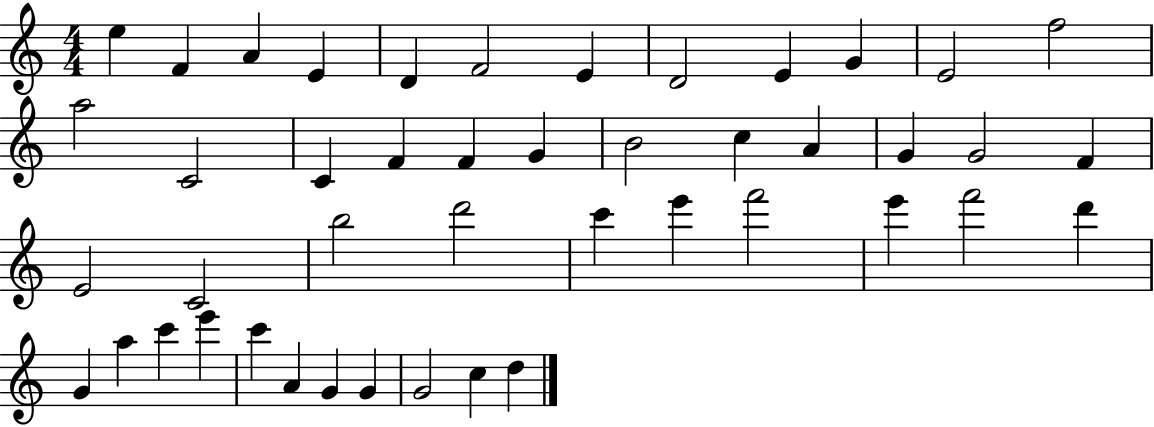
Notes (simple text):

E5/q F4/q A4/q E4/q D4/q F4/h E4/q D4/h E4/q G4/q E4/h F5/h A5/h C4/h C4/q F4/q F4/q G4/q B4/h C5/q A4/q G4/q G4/h F4/q E4/h C4/h B5/h D6/h C6/q E6/q F6/h E6/q F6/h D6/q G4/q A5/q C6/q E6/q C6/q A4/q G4/q G4/q G4/h C5/q D5/q